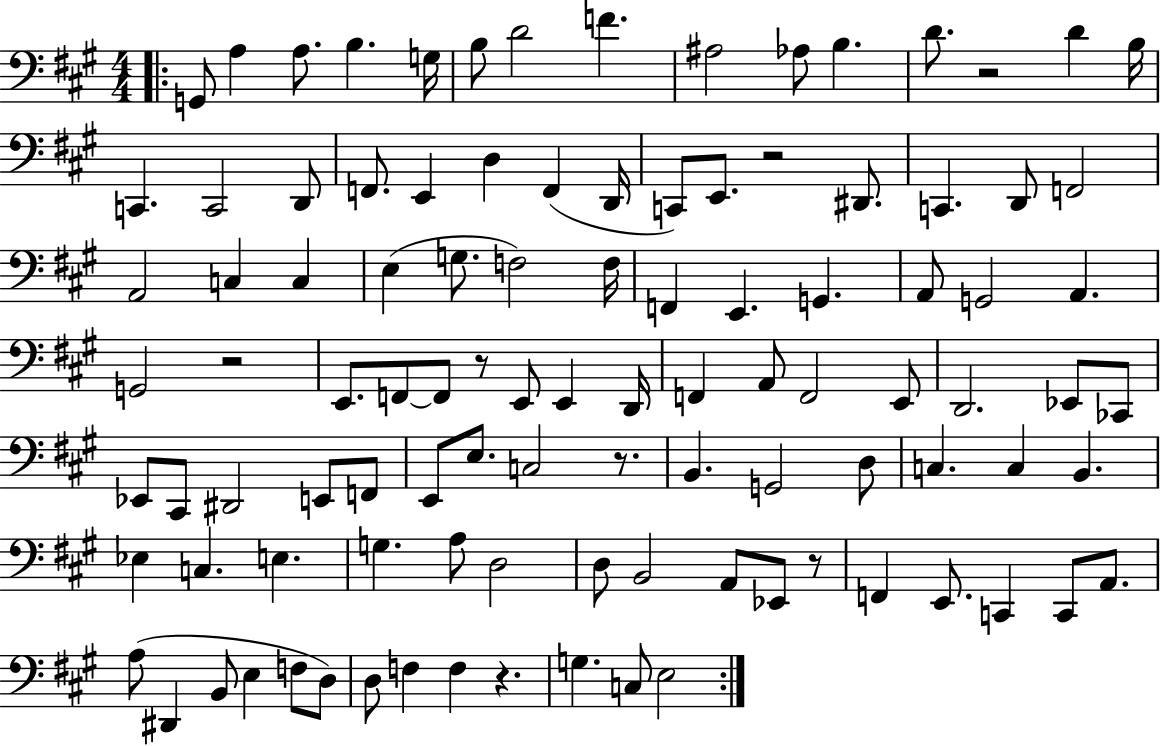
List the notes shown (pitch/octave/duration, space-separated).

G2/e A3/q A3/e. B3/q. G3/s B3/e D4/h F4/q. A#3/h Ab3/e B3/q. D4/e. R/h D4/q B3/s C2/q. C2/h D2/e F2/e. E2/q D3/q F2/q D2/s C2/e E2/e. R/h D#2/e. C2/q. D2/e F2/h A2/h C3/q C3/q E3/q G3/e. F3/h F3/s F2/q E2/q. G2/q. A2/e G2/h A2/q. G2/h R/h E2/e. F2/e F2/e R/e E2/e E2/q D2/s F2/q A2/e F2/h E2/e D2/h. Eb2/e Cb2/e Eb2/e C#2/e D#2/h E2/e F2/e E2/e E3/e. C3/h R/e. B2/q. G2/h D3/e C3/q. C3/q B2/q. Eb3/q C3/q. E3/q. G3/q. A3/e D3/h D3/e B2/h A2/e Eb2/e R/e F2/q E2/e. C2/q C2/e A2/e. A3/e D#2/q B2/e E3/q F3/e D3/e D3/e F3/q F3/q R/q. G3/q. C3/e E3/h